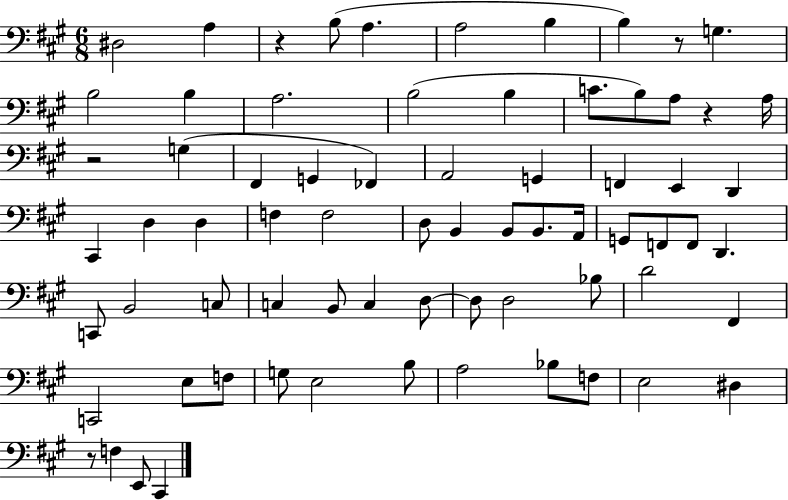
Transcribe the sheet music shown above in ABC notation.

X:1
T:
M:6/8
L:1/8
K:A clef=bass
^D,4 A,2 | z2 (B, A,3 | A,4 B,2 | B,2) z =G,3 |
B,4 B,2 | A,6 | (B,4 B,2 | =C3/2 B,) A, z2 A,/2 |
z4 (=G,2 | F,,2 =G,,2 _F,,2) | A,,4 =G,,2 | =F,,2 E,,2 D,,2 |
C,,2 D,2 D,2 | =F,2 =F,4 | D, B,,2 B,, B,,3/2 A,,/2 | =G,, =F,, =F,, D,,3 |
=C,, B,,4 =C, | =C,2 B,, =C,2 D,- | D, D,4 _B, | D4 F,,2 |
=C,,4 E, =F, | =G, E,4 B, | A,4 _B, =F, | E,4 ^D,2 |
z =F,2 E,, C,,2 |]